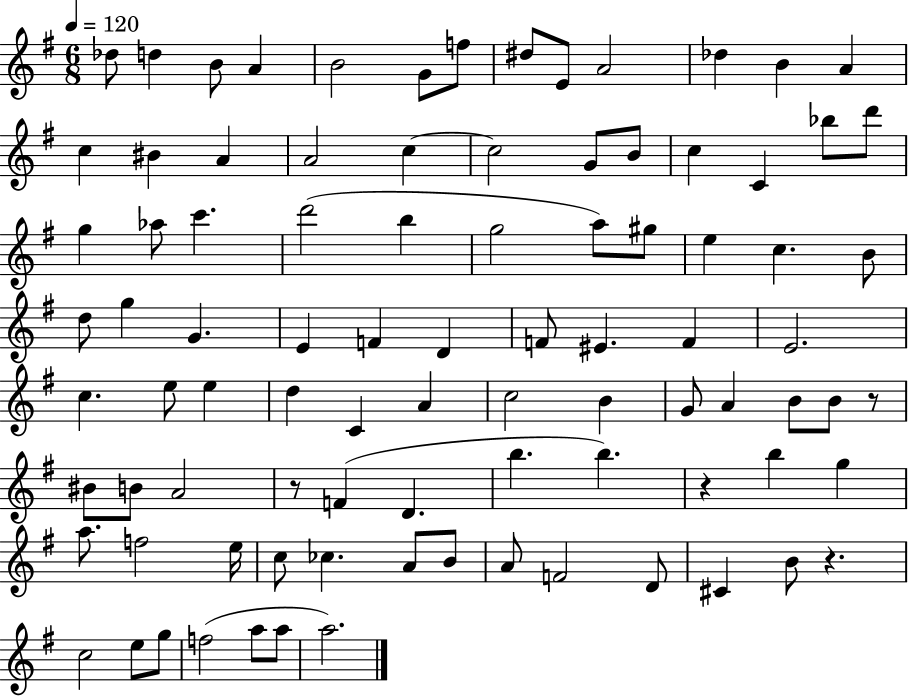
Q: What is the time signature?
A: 6/8